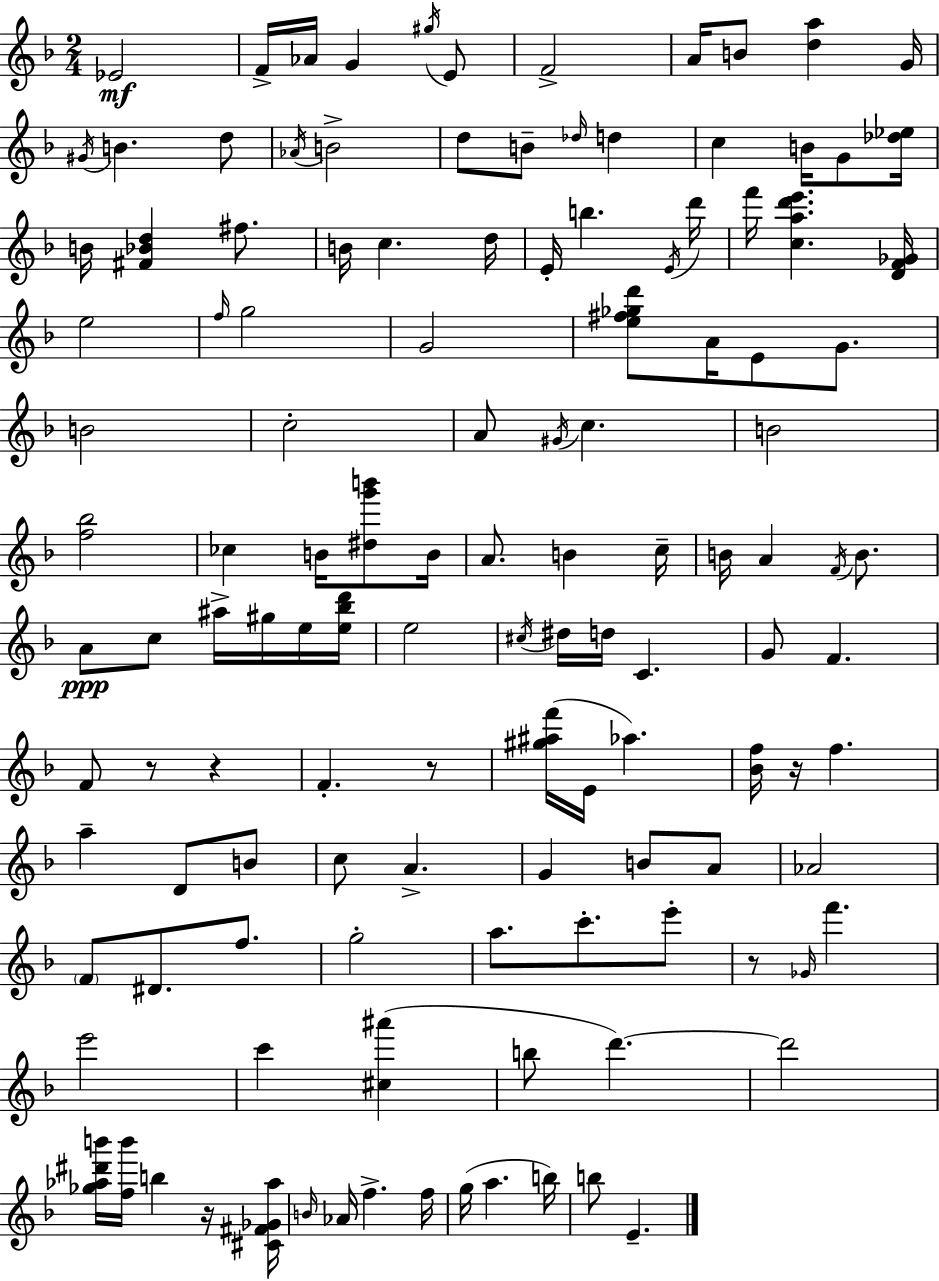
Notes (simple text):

Eb4/h F4/s Ab4/s G4/q {G#5/s} E4/e F4/h A4/s B4/e [D5,A5]/q G4/s {G#4/s} B4/q. D5/e {Ab4/s} B4/h D5/e B4/e {Db5/s} D5/q C5/q B4/s G4/e [Db5,Eb5]/s B4/s [F#4,Bb4,D5]/q F#5/e. B4/s C5/q. D5/s E4/s B5/q. {E4/s} D6/s F6/s [C5,A5,D6,E6]/q. [D4,F4,Gb4]/s E5/h {F5/s} G5/h G4/h [E5,F#5,Gb5,D6]/e A4/s E4/e G4/e. B4/h C5/h A4/e {G#4/s} C5/q. B4/h [F5,Bb5]/h Cb5/q B4/s [D#5,G6,B6]/e B4/s A4/e. B4/q C5/s B4/s A4/q {F4/s} B4/e. A4/e C5/e A#5/s G#5/s E5/s [E5,Bb5,D6]/s E5/h {C#5/s} D#5/s D5/s C4/q. G4/e F4/q. F4/e R/e R/q F4/q. R/e [G#5,A#5,F6]/s E4/s Ab5/q. [Bb4,F5]/s R/s F5/q. A5/q D4/e B4/e C5/e A4/q. G4/q B4/e A4/e Ab4/h F4/e D#4/e. F5/e. G5/h A5/e. C6/e. E6/e R/e {Gb4/s} F6/q. E6/h C6/q [C#5,A#6]/q B5/e D6/q. D6/h [Gb5,Ab5,D#6,B6]/s [F5,B6]/s B5/q R/s [C#4,F#4,Gb4,Ab5]/s {B4/s} Ab4/s F5/q. F5/s G5/s A5/q. B5/s B5/e E4/q.